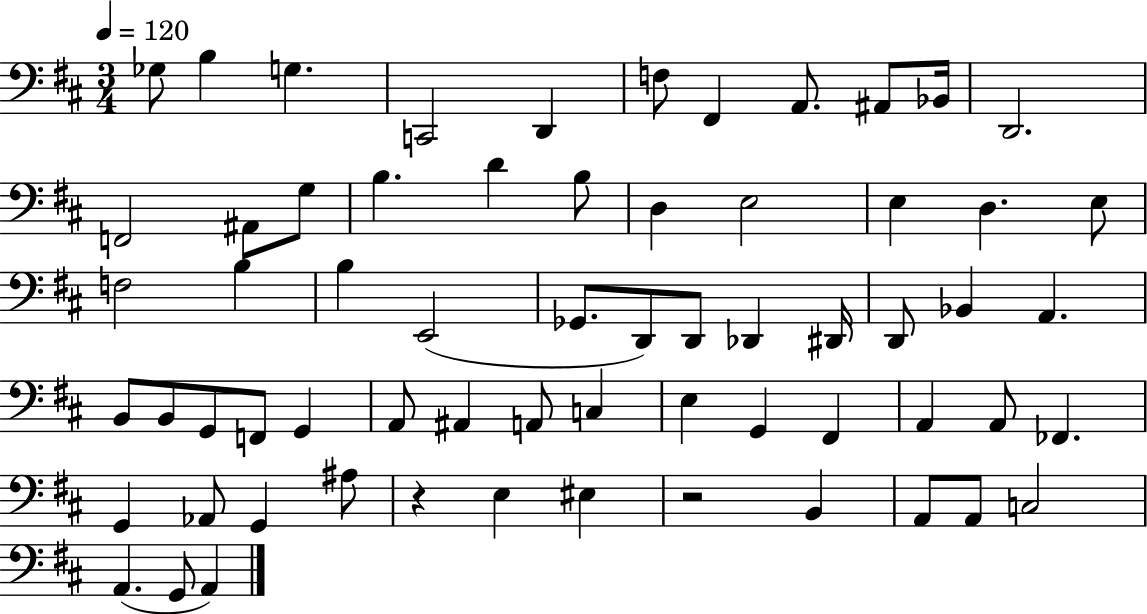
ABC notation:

X:1
T:
M:3/4
L:1/8
Q:1/4=120
K:D clef=bass
_G, B,2 =G,3 | =C,,4 D,,2 | =F, ^F,,2 A,,3/2 ^A,, _B,,/2 | D,,6 |
=F,,4 ^A,, G, | B,3 D2 B, | D,2 E,4 | E,2 D,3 E, |
=F,4 B,2 | B,2 (E,,4 | _G,,3/2 D,,) D,, _D,,2 ^D,,/2 | D,, _B,,2 A,,3 |
B,, B,, G,, =F,, G,,2 | A,, ^A,,2 =A,, =C,2 | E,2 G,,2 F,,2 | A,,2 A,, _F,,3 |
G,,2 _A,, G,,2 ^A, | z2 E,2 ^E,2 | z4 B,,2 | A,, A,, =C,4 |
(A,,3 G,, A,,2) |]